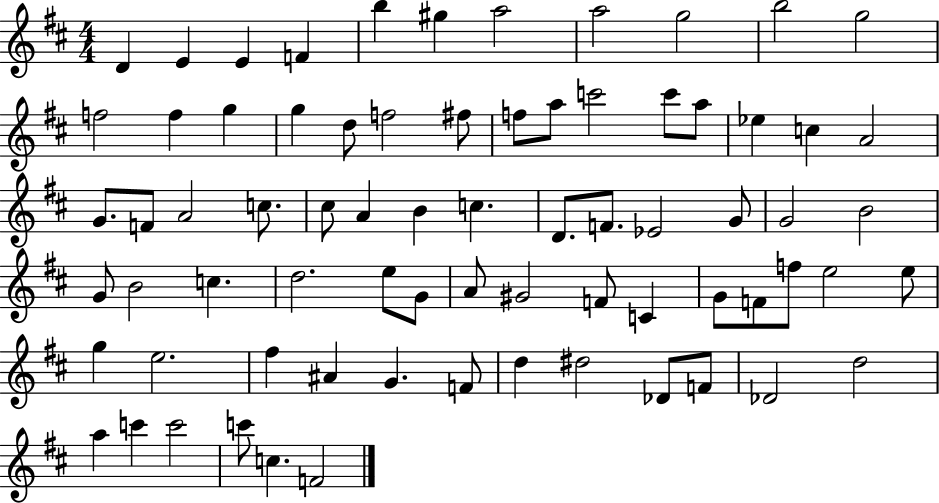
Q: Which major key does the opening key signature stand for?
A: D major